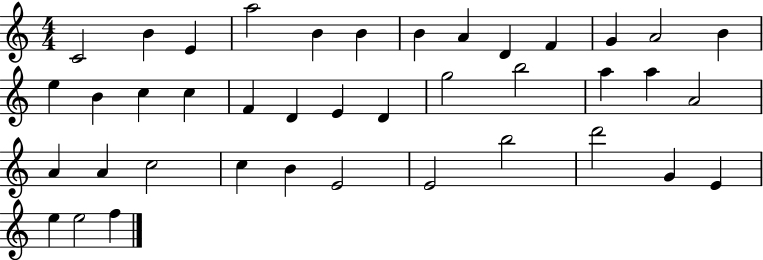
X:1
T:
M:4/4
L:1/8
K:C
C4 B2 E2 | a4 B2 B2 | B2 A2 D2 F2 | G2 A4 B2 |
e2 B2 c2 c2 | F2 D2 E2 D2 | g4 b4 | a2 a2 A4 |
A2 A2 c4 | c2 B2 E4 | E4 b4 | d'4 G2 E2 |
e2 e4 f2 |]